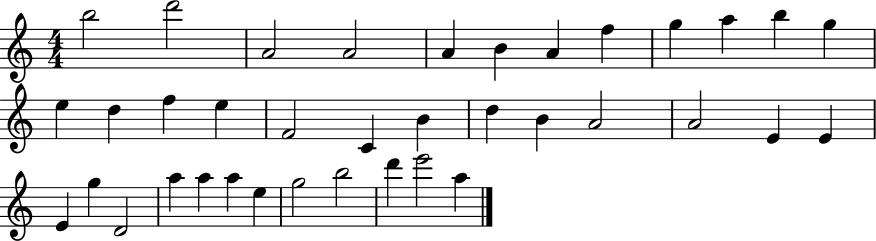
{
  \clef treble
  \numericTimeSignature
  \time 4/4
  \key c \major
  b''2 d'''2 | a'2 a'2 | a'4 b'4 a'4 f''4 | g''4 a''4 b''4 g''4 | \break e''4 d''4 f''4 e''4 | f'2 c'4 b'4 | d''4 b'4 a'2 | a'2 e'4 e'4 | \break e'4 g''4 d'2 | a''4 a''4 a''4 e''4 | g''2 b''2 | d'''4 e'''2 a''4 | \break \bar "|."
}